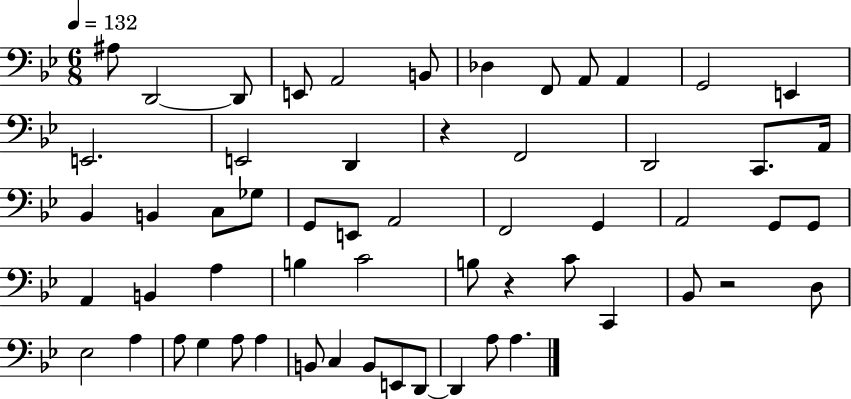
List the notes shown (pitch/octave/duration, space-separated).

A#3/e D2/h D2/e E2/e A2/h B2/e Db3/q F2/e A2/e A2/q G2/h E2/q E2/h. E2/h D2/q R/q F2/h D2/h C2/e. A2/s Bb2/q B2/q C3/e Gb3/e G2/e E2/e A2/h F2/h G2/q A2/h G2/e G2/e A2/q B2/q A3/q B3/q C4/h B3/e R/q C4/e C2/q Bb2/e R/h D3/e Eb3/h A3/q A3/e G3/q A3/e A3/q B2/e C3/q B2/e E2/e D2/e D2/q A3/e A3/q.